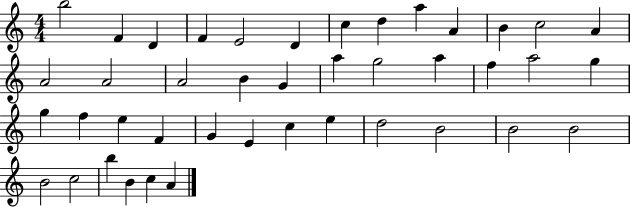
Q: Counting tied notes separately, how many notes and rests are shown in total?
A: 42